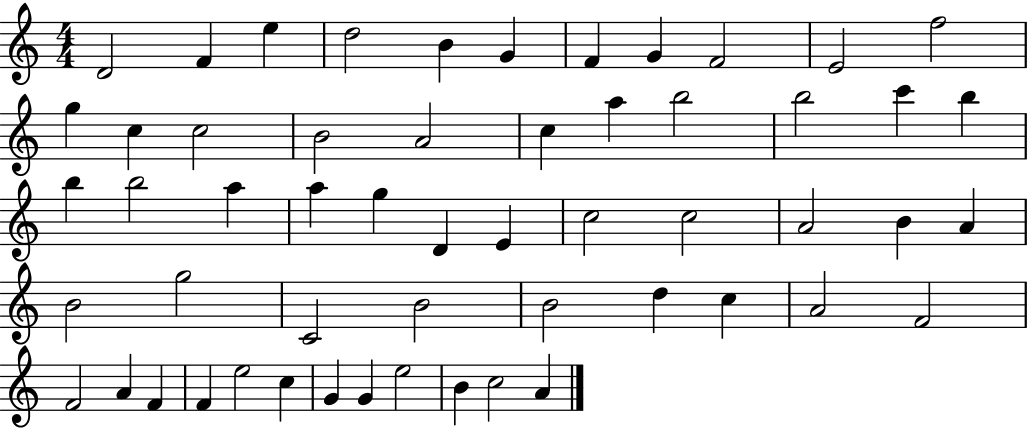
X:1
T:
M:4/4
L:1/8
K:C
D4 F2 e2 | d4 B2 G2 | F2 G2 F4 | E4 f4 |
g2 c2 c4 | B4 A4 | c2 a2 b4 | b4 c'2 b2 |
b2 b4 a2 | a2 g2 D2 E2 | c4 c4 | A4 B2 A2 |
B4 g4 | C4 B4 | B4 d2 c2 | A4 F4 |
F4 A2 F2 | F2 e4 c2 | G2 G2 e4 | B2 c4 A2 |]